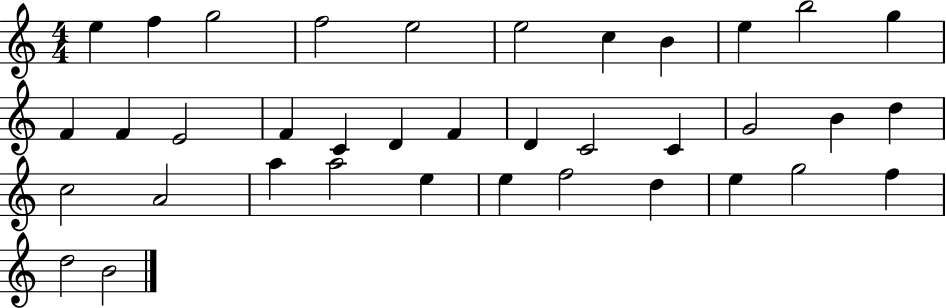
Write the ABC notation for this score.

X:1
T:
M:4/4
L:1/8
K:C
e2 f2 g4 | f4 e4 | e4 c2 B2 | e2 b4 g2 |
F2 F2 E4 | F2 C2 D2 F2 | D2 C4 C2 | G4 B2 d2 |
c4 A4 | a2 a4 e2 | e2 f4 d2 | e2 g4 f2 |
d4 B4 |]